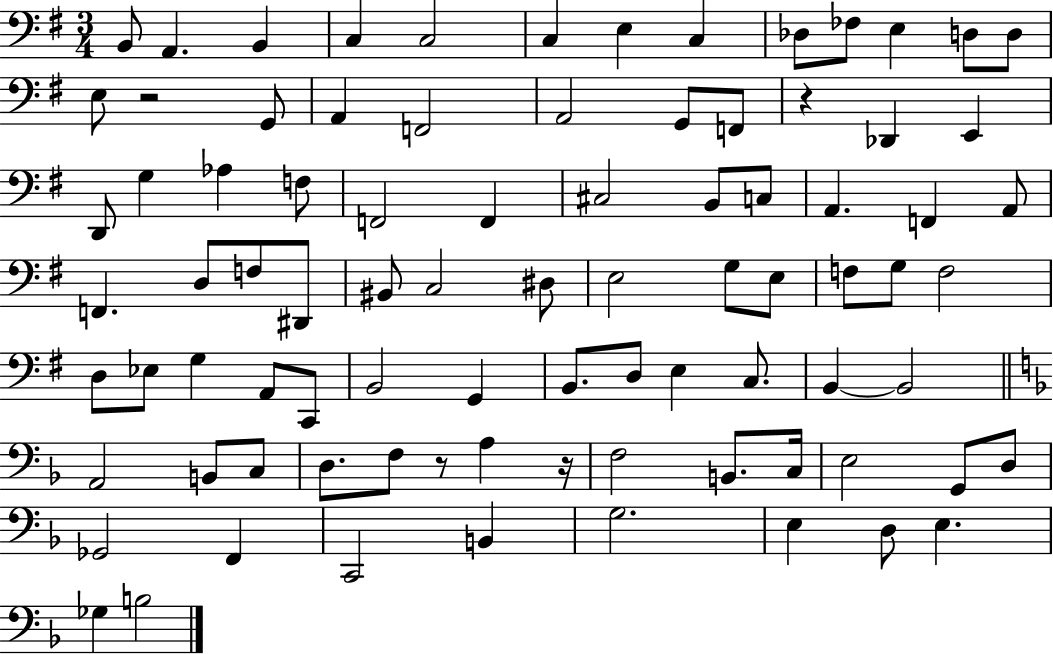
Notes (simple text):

B2/e A2/q. B2/q C3/q C3/h C3/q E3/q C3/q Db3/e Fb3/e E3/q D3/e D3/e E3/e R/h G2/e A2/q F2/h A2/h G2/e F2/e R/q Db2/q E2/q D2/e G3/q Ab3/q F3/e F2/h F2/q C#3/h B2/e C3/e A2/q. F2/q A2/e F2/q. D3/e F3/e D#2/e B#2/e C3/h D#3/e E3/h G3/e E3/e F3/e G3/e F3/h D3/e Eb3/e G3/q A2/e C2/e B2/h G2/q B2/e. D3/e E3/q C3/e. B2/q B2/h A2/h B2/e C3/e D3/e. F3/e R/e A3/q R/s F3/h B2/e. C3/s E3/h G2/e D3/e Gb2/h F2/q C2/h B2/q G3/h. E3/q D3/e E3/q. Gb3/q B3/h